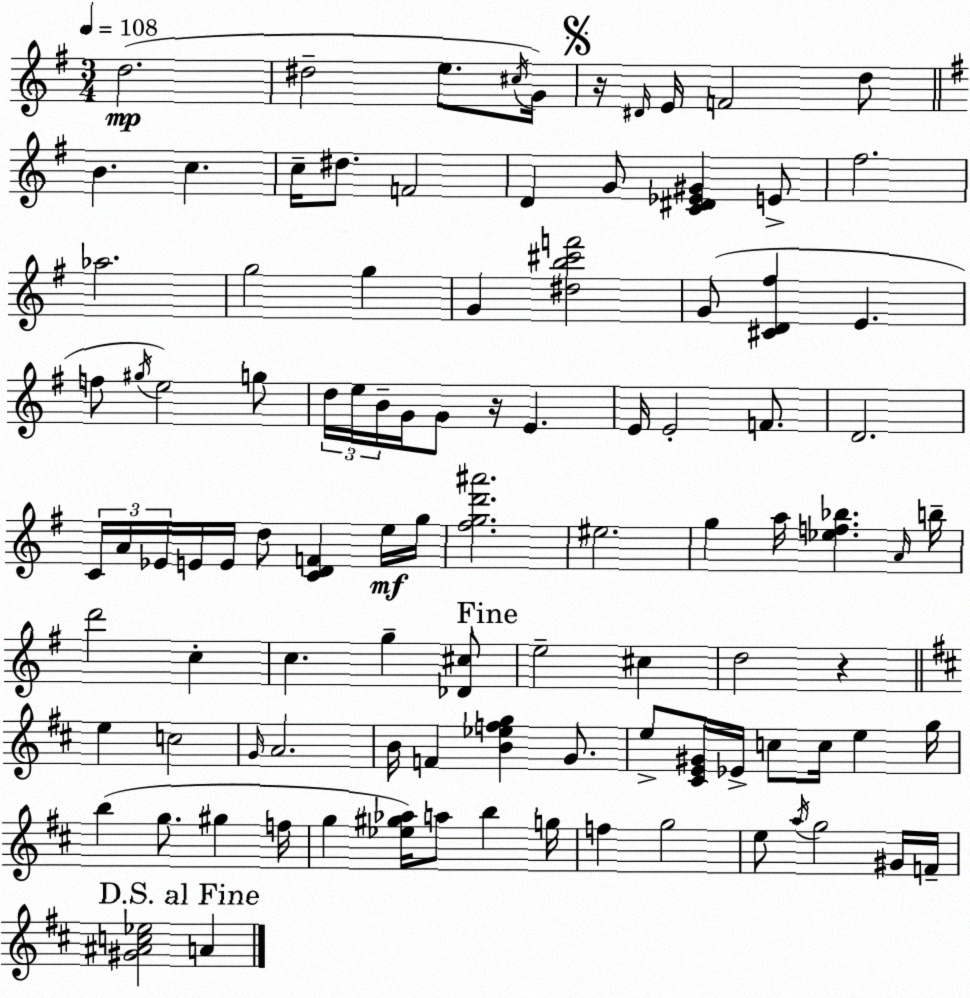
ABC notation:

X:1
T:
M:3/4
L:1/8
Q:1/4=108
K:Em
(!mp!d6 | !tenuto!^d4 e3/2 {/^c/2} G/2) !segno!| z/2 {^D/2} E/2 =F4 =d ||
K:G
B3 c3 | !tenuto!c/2 ^d3/2 =F4 | D2 G [C^D_E^G]2 !accent!=E | f6 |
_a6 | g4 g2 | G2 [^db^c'=f']4 | (G [^CDf]2 E3 |
=f {/^g/2} e4) =g | (3d/2 e/2 !tenuto!B/2 G/2 G z/2 E3 | E/2 .E4 =F3/2 | D6 |
(3C/2 A/2 _E/2 =E/2 =E/2 d [CD=F]2 !mf!=e/2 g/2 | [fgd'^a']6 | ^e6 | g2 a/2 [_e=f_b]3 {A/2} !tenuto!=b/2 |
d'4 .c2 | c3 !tenuto!g2 [_D^c] "^Fine"| !tenuto!e4 ^c2 | d4 z2 ||
K:Bm
e2 =c4 | {G/2} A6 | B/2 =F2 [B_e=fg]2 G3/2 | !accent!e [CE^G]/2 !accent!_E/2 =c =c/2 =e2 =g/2 |
(b2 g3/2 ^g2 =f/2 | g2 [_e^g_a]/2) =a b2 =g/2 | =f2 g4 | e {/a/2} g4 ^G/2 !tenuto!=F/2 |
[^G^A=c_e]4 =A2 "^D.S. al Fine"|]